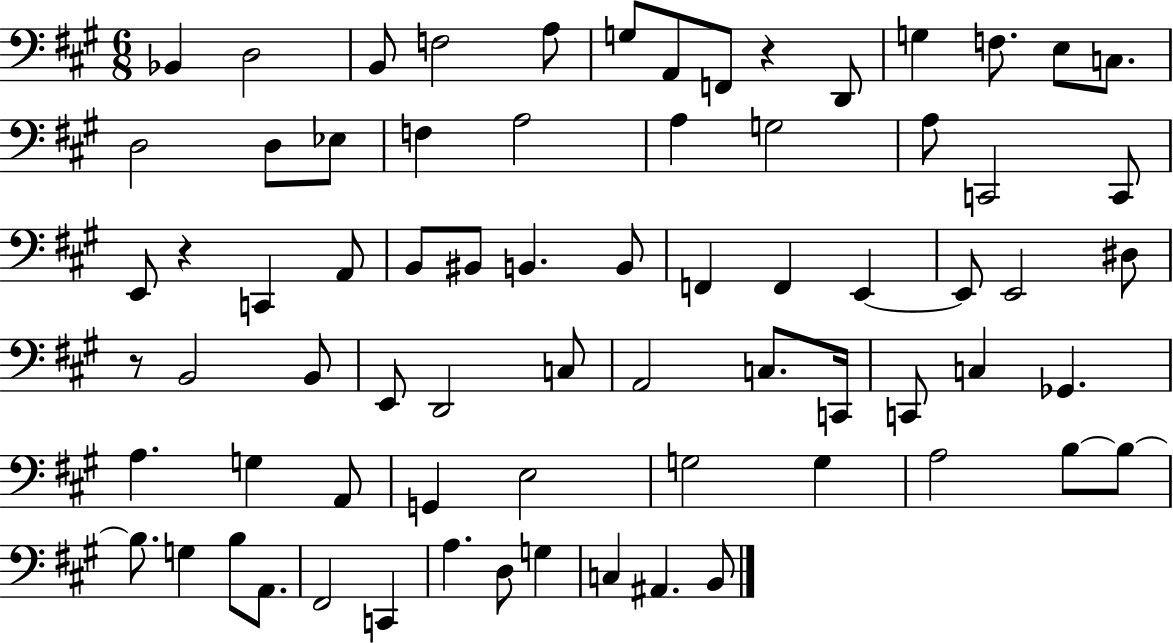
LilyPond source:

{
  \clef bass
  \numericTimeSignature
  \time 6/8
  \key a \major
  bes,4 d2 | b,8 f2 a8 | g8 a,8 f,8 r4 d,8 | g4 f8. e8 c8. | \break d2 d8 ees8 | f4 a2 | a4 g2 | a8 c,2 c,8 | \break e,8 r4 c,4 a,8 | b,8 bis,8 b,4. b,8 | f,4 f,4 e,4~ | e,8 e,2 dis8 | \break r8 b,2 b,8 | e,8 d,2 c8 | a,2 c8. c,16 | c,8 c4 ges,4. | \break a4. g4 a,8 | g,4 e2 | g2 g4 | a2 b8~ b8~ | \break b8. g4 b8 a,8. | fis,2 c,4 | a4. d8 g4 | c4 ais,4. b,8 | \break \bar "|."
}